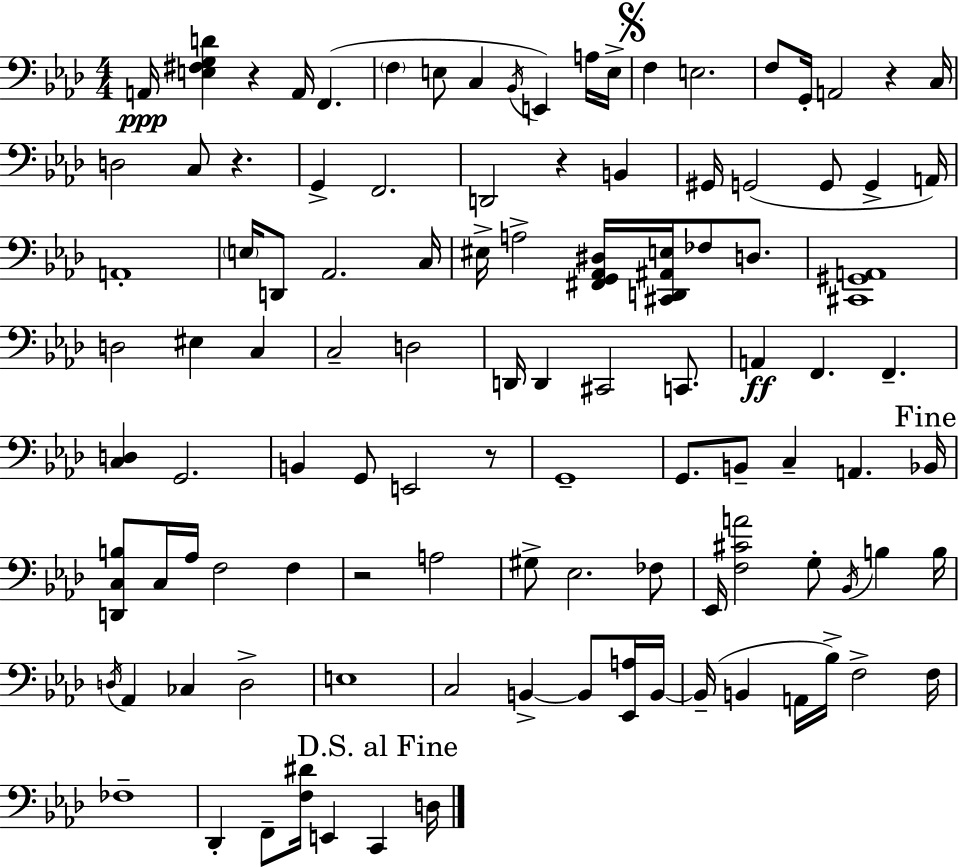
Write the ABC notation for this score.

X:1
T:
M:4/4
L:1/8
K:Ab clef=bass
!ppp!=A,,/2 [=E,^F,G,=D]2 z2 =A,,/2 (=F,,3 | F,2 =E, C,2 {/B,,/2} =E,,2) =A,/2 !accent!=E,/2 !segno!| F,2 =E,6 | F, .G,,/2 =A,,4 z2 C,/2 |
=D,4 C, z3 | !accent!G,,2 F,,6 | =D,,4 z2 =B,,2 | ^G,,/2 (=G,,4 =G,, !accent!=G,,2 =A,,/2) |
.=A,,8 | =E,/2 =D,, A,,6 C,/2 | !accent!^E,/2 !accent!=A,4 [^F,,G,,_A,,^D,]/2 [^C,,=D,,^A,,=E,]/2 _F, =D,3/2 | [^C,,^G,,=A,,]8 |
=D,4 ^E,2 C,2 | !tenuto!C,4 =D,4 | =D,,/2 =D,,2 ^C,,4 =C,,3/2 | !ff!=A,,2 F,,3 !tenuto!F,,3 |
[C,=D,]2 G,,6 | =B,,2 G,, =E,,4 z | !tenuto!G,,8 | G,,3/2 !tenuto!=B,, !tenuto!C,2 =A,,3 _B,,/2 "^Fine"|
[=D,,C,=B,] C,/2 A,/2 F,4 F,2 | z4 =A,4 | !accent!^G, E,6 _F, | E,,/2 [F,^C=A]4 .G, {/B,,/2} =B,2 =B,/2 |
{/=D,/2} A,,2 _C,2 !accent!=D,4 | =E,8 | C,4 !accent!=B,,2- =B,, [E,,=A,]/2 =B,,/2- | (!tenuto!=B,,/2 =B,,2 =A,,/2 !accent!_B,/2) !accent!F,4 F,/2 |
!tenuto!_F,8 | .D,,2 !tenuto!F,, [F,^D]/2 =E,,2 C,,2 =D,/2 "^D.S. al Fine"|]